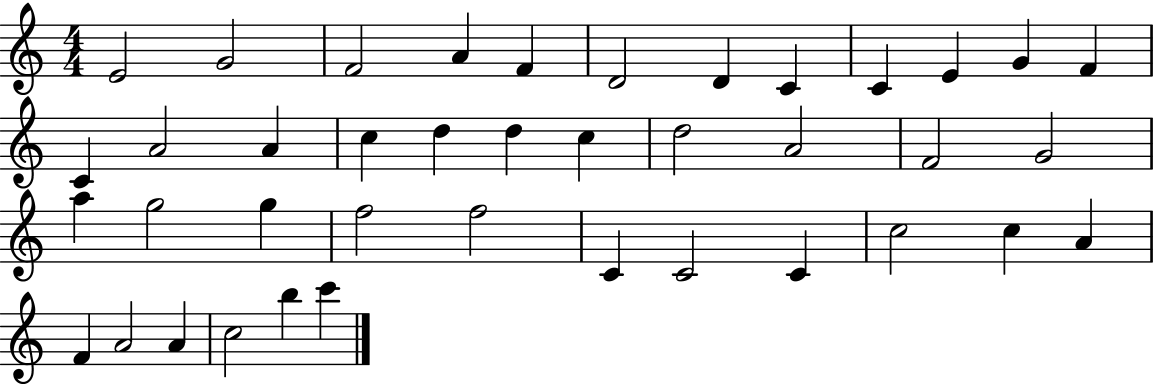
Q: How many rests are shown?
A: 0